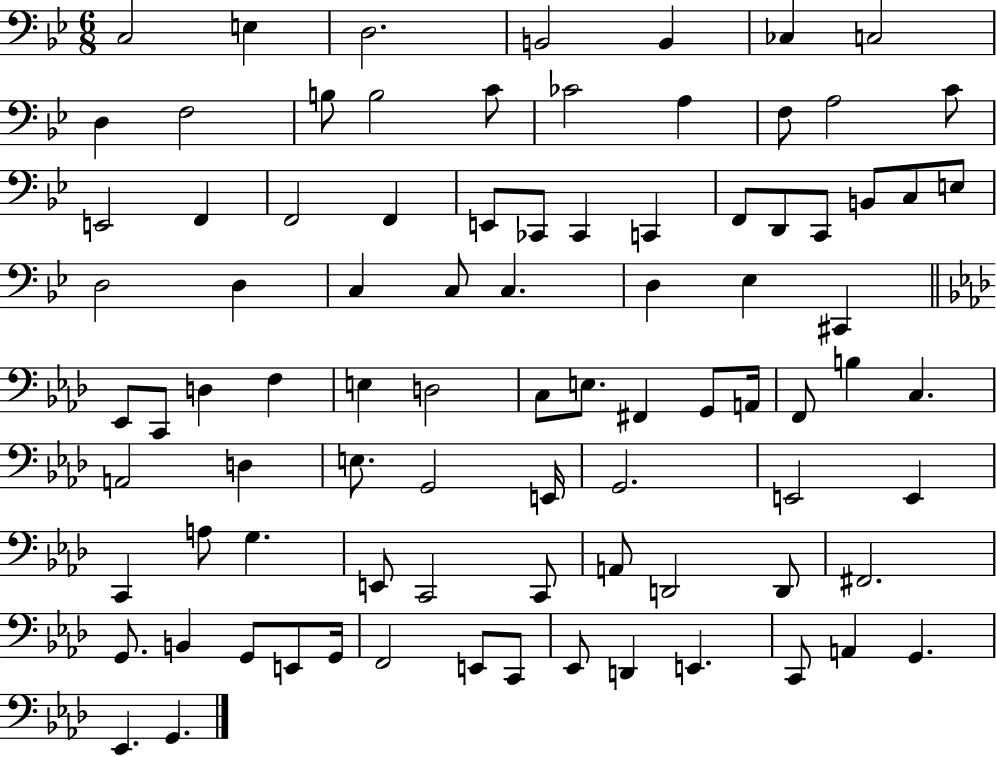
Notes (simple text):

C3/h E3/q D3/h. B2/h B2/q Cb3/q C3/h D3/q F3/h B3/e B3/h C4/e Cb4/h A3/q F3/e A3/h C4/e E2/h F2/q F2/h F2/q E2/e Cb2/e Cb2/q C2/q F2/e D2/e C2/e B2/e C3/e E3/e D3/h D3/q C3/q C3/e C3/q. D3/q Eb3/q C#2/q Eb2/e C2/e D3/q F3/q E3/q D3/h C3/e E3/e. F#2/q G2/e A2/s F2/e B3/q C3/q. A2/h D3/q E3/e. G2/h E2/s G2/h. E2/h E2/q C2/q A3/e G3/q. E2/e C2/h C2/e A2/e D2/h D2/e F#2/h. G2/e. B2/q G2/e E2/e G2/s F2/h E2/e C2/e Eb2/e D2/q E2/q. C2/e A2/q G2/q. Eb2/q. G2/q.